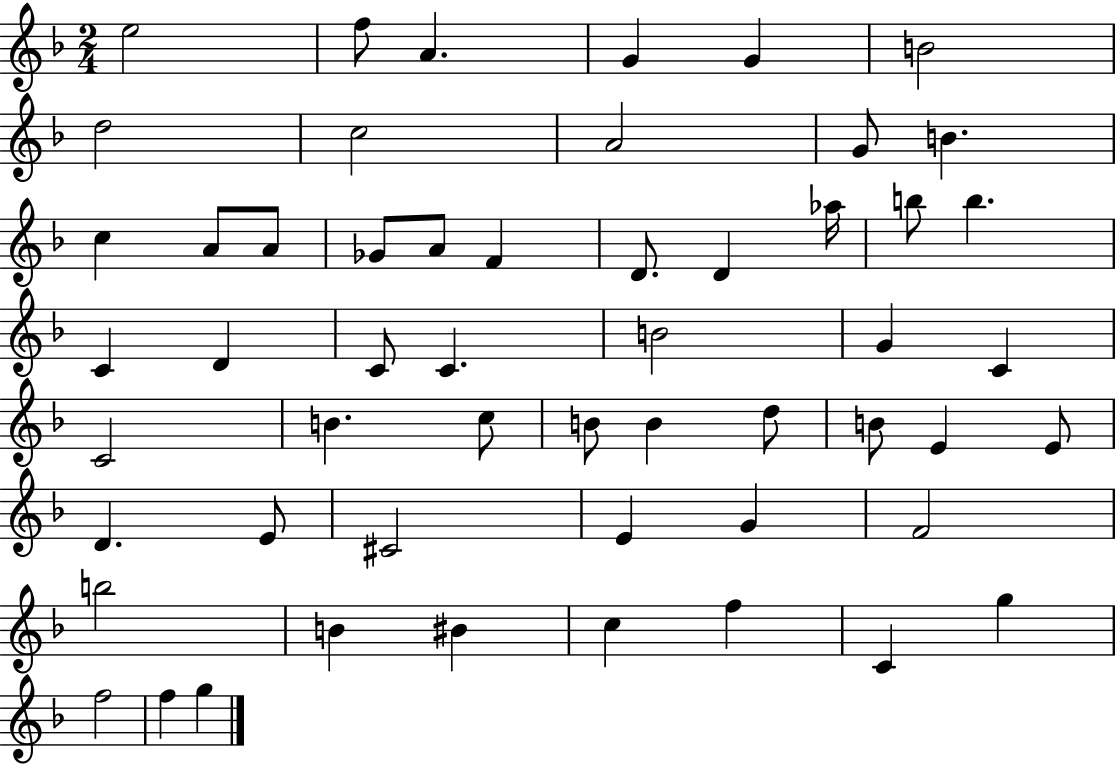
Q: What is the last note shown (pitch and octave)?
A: G5